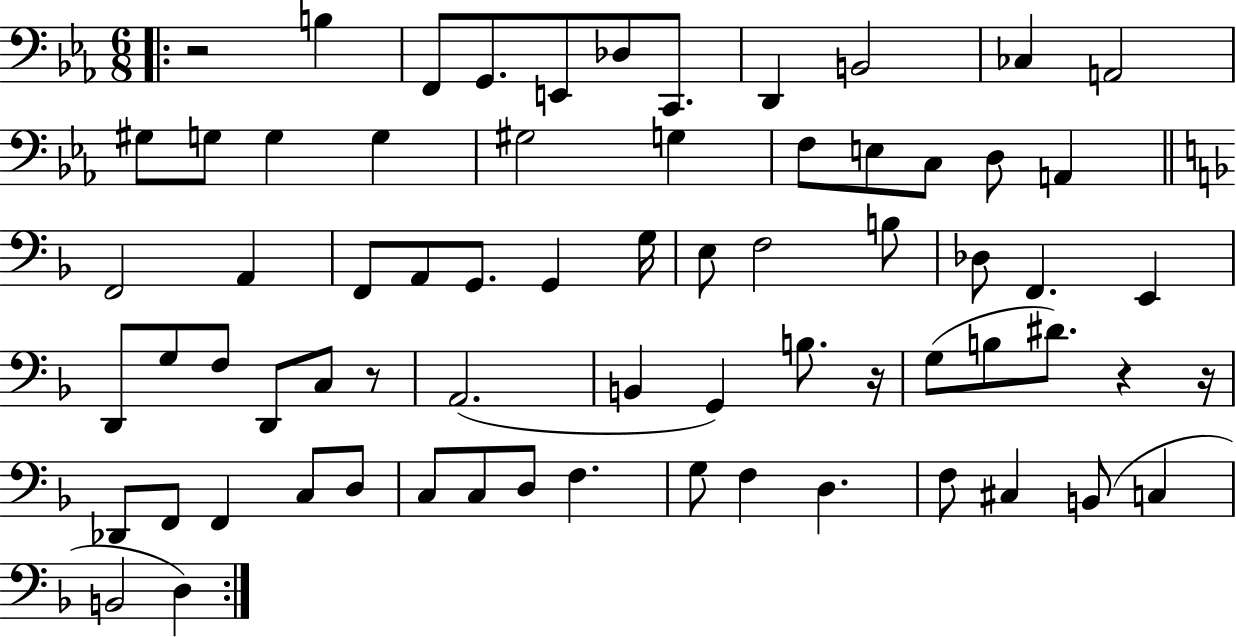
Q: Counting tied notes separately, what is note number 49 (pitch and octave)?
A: F2